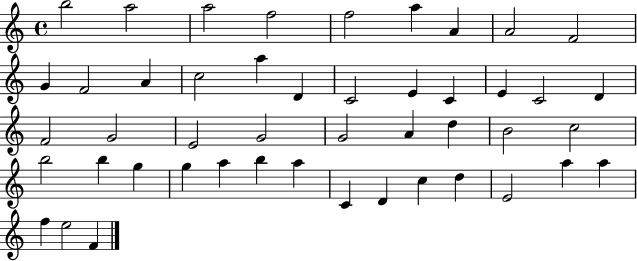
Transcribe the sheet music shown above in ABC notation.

X:1
T:
M:C
L:1/8
K:C
b4 a4 | a4 f4 | f4 a2 A2 | A4 F4 |
G2 F4 A2 | c4 a2 D2 | C4 E2 C2 | E2 C4 D2 |
F4 G4 | E4 G4 | G4 A2 d2 | B4 c4 |
b4 b2 g2 | g2 a2 b2 a2 | C2 D2 c2 d2 | E4 a2 a2 |
f2 e4 F2 |]